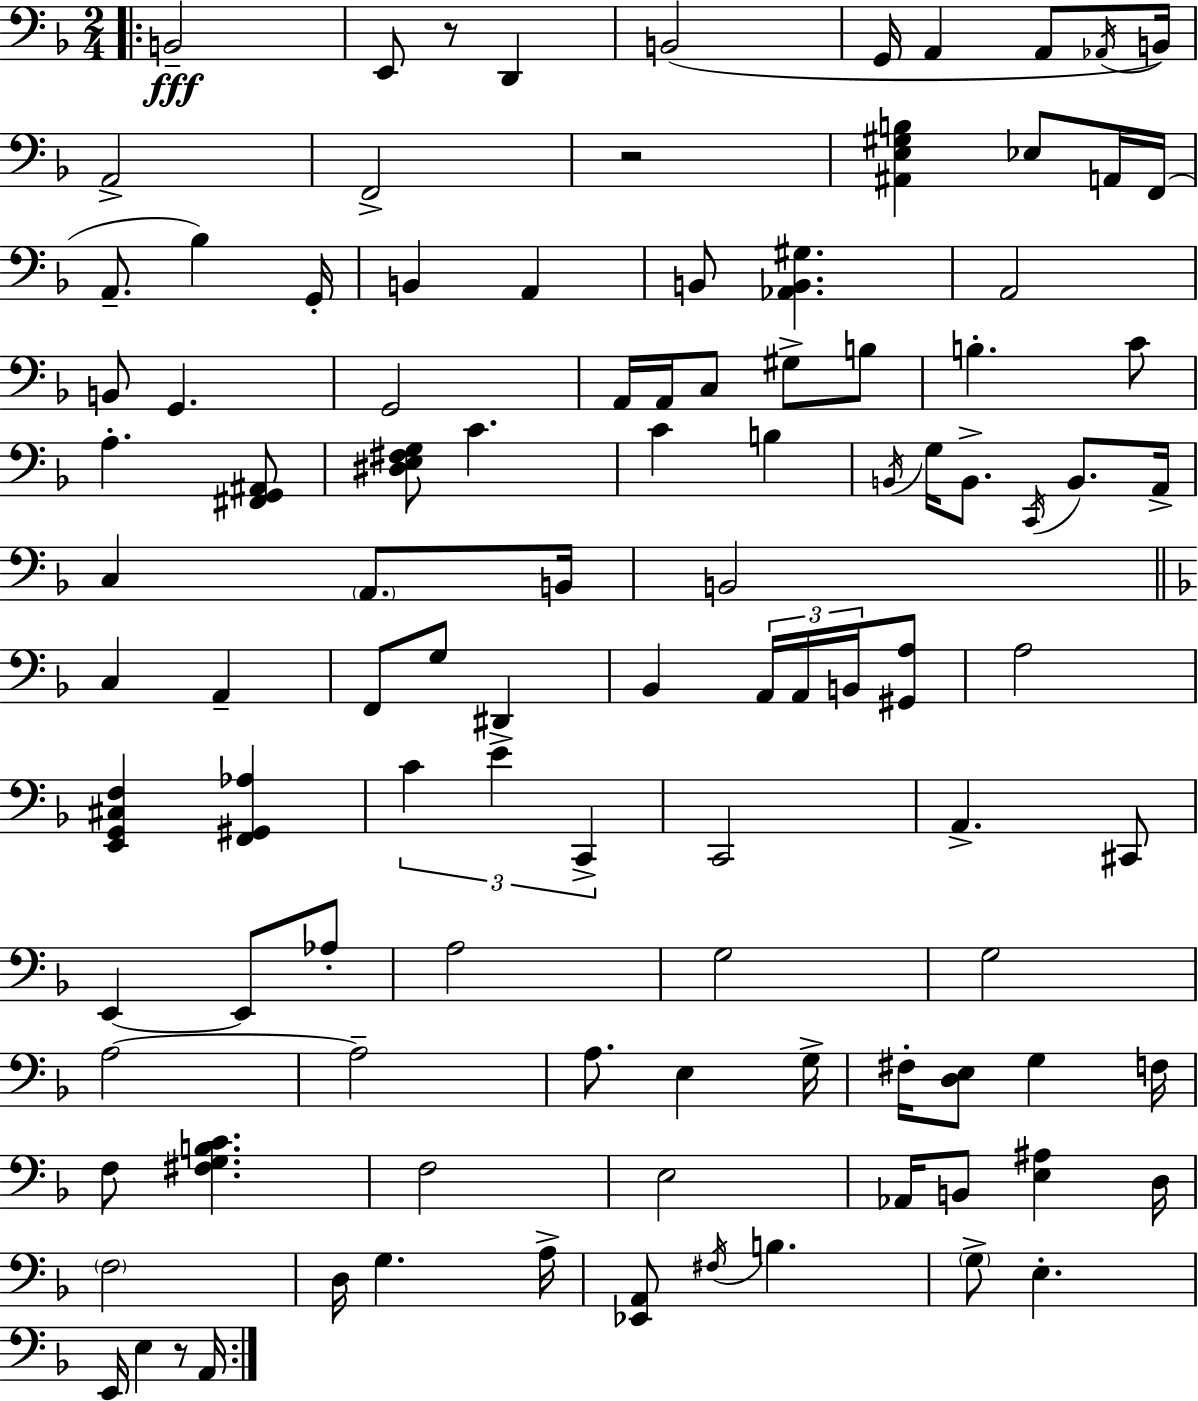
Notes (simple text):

B2/h E2/e R/e D2/q B2/h G2/s A2/q A2/e {Ab2/s} B2/s A2/h F2/h R/h [A#2,E3,G#3,B3]/q Eb3/e A2/s F2/s A2/e. Bb3/q G2/s B2/q A2/q B2/e [Ab2,B2,G#3]/q. A2/h B2/e G2/q. G2/h A2/s A2/s C3/e G#3/e B3/e B3/q. C4/e A3/q. [F#2,G2,A#2]/e [D#3,E3,F#3,G3]/e C4/q. C4/q B3/q {B2/s} G3/s B2/e. {C2/s} B2/e. A2/s C3/q A2/e. B2/s B2/h C3/q A2/q F2/e G3/e D#2/q Bb2/q 3(A2/s A2/s B2/s) [G#2,A3]/e A3/h [E2,G2,C#3,F3]/q [F2,G#2,Ab3]/q 3(C4/q E4/q C2/q) C2/h A2/q. C#2/e E2/q E2/e Ab3/e A3/h G3/h G3/h A3/h A3/h A3/e. E3/q G3/s F#3/s [D3,E3]/e G3/q F3/s F3/e [F#3,G3,B3,C4]/q. F3/h E3/h Ab2/s B2/e [E3,A#3]/q D3/s F3/h D3/s G3/q. A3/s [Eb2,A2]/e {F#3/s} B3/q. G3/e E3/q. E2/s E3/q R/e A2/s